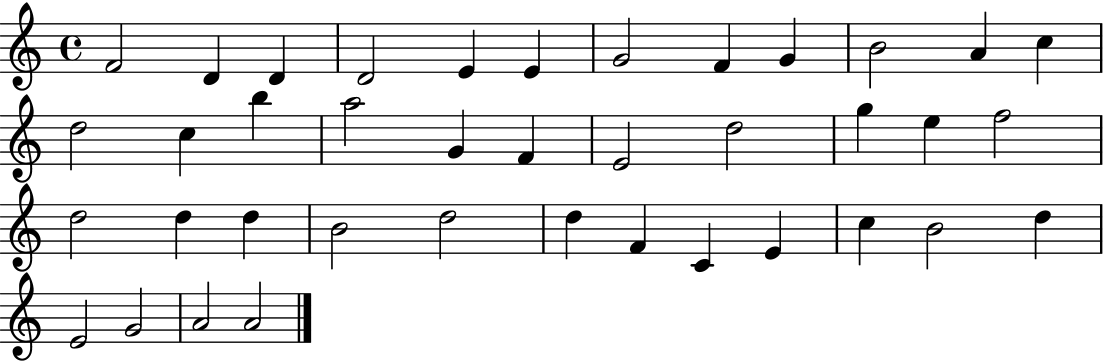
{
  \clef treble
  \time 4/4
  \defaultTimeSignature
  \key c \major
  f'2 d'4 d'4 | d'2 e'4 e'4 | g'2 f'4 g'4 | b'2 a'4 c''4 | \break d''2 c''4 b''4 | a''2 g'4 f'4 | e'2 d''2 | g''4 e''4 f''2 | \break d''2 d''4 d''4 | b'2 d''2 | d''4 f'4 c'4 e'4 | c''4 b'2 d''4 | \break e'2 g'2 | a'2 a'2 | \bar "|."
}